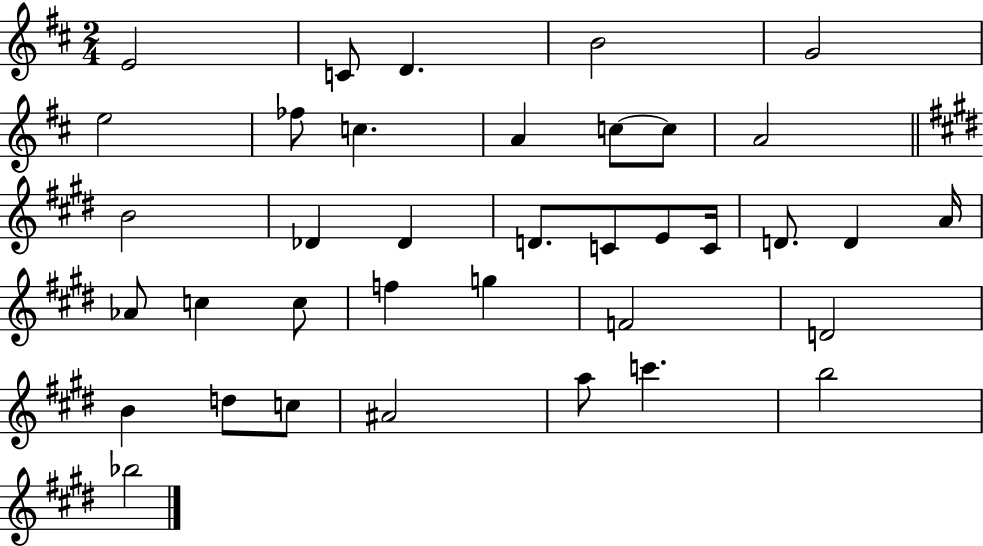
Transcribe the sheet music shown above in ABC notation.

X:1
T:
M:2/4
L:1/8
K:D
E4 | =C D3 | B4 | G4 |
e4 | _f =c3 | A2 =c- =c | A4 ||
K:E
B4 | _D2 _D2 | =D3/2 =C E =C/2 | =D3/2 =D2 A/2 |
_A =c2 =c | =f2 =g2 | =F4 | =D4 |
B2 =d =c | ^A4 | a =c'3 | b4 |
_b4 |]